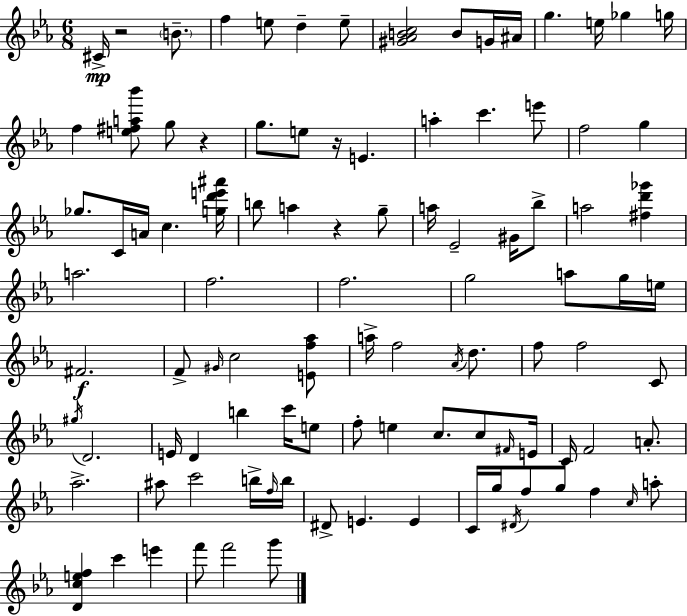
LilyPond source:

{
  \clef treble
  \numericTimeSignature
  \time 6/8
  \key c \minor
  cis'16->\mp r2 \parenthesize b'8.-- | f''4 e''8 d''4-- e''8-- | <gis' aes' b' c''>2 b'8 g'16 ais'16 | g''4. e''16 ges''4 g''16 | \break f''4 <e'' fis'' a'' bes'''>8 g''8 r4 | g''8. e''8 r16 e'4. | a''4-. c'''4. e'''8 | f''2 g''4 | \break ges''8. c'16 a'16 c''4. <g'' d''' e''' ais'''>16 | b''8 a''4 r4 g''8-- | a''16 ees'2-- gis'16 bes''8-> | a''2 <fis'' d''' ges'''>4 | \break a''2. | f''2. | f''2. | g''2 a''8 g''16 e''16 | \break fis'2.\f | f'8-> \grace { gis'16 } c''2 <e' f'' aes''>8 | a''16-> f''2 \acciaccatura { aes'16 } d''8. | f''8 f''2 c'8 | \break \acciaccatura { gis''16 } d'2. | e'16 d'4 b''4 c'''16 e''8 | f''8-. e''4 c''8. c''8 \grace { fis'16 } e'16 | c'16 f'2 a'8.-. | \break aes''2.-> | ais''8 c'''2 b''16-> \grace { f''16 } b''16 | dis'8-> e'4. e'4 | c'16 g''16 \acciaccatura { dis'16 } f''8 g''8 f''4 \grace { c''16 } a''8-. | \break <d' c'' e'' f''>4 c'''4 e'''4 | f'''8 f'''2 g'''8 | \bar "|."
}